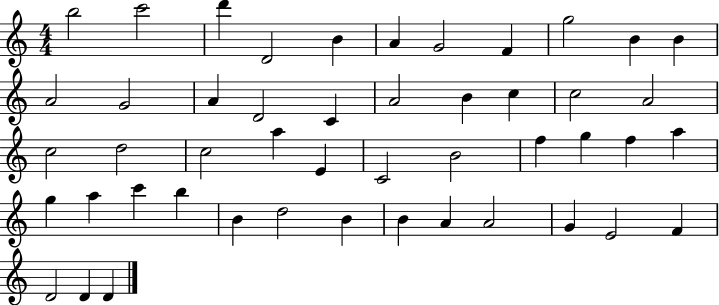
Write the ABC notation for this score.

X:1
T:
M:4/4
L:1/8
K:C
b4 c'4 | d'2 D4 B2 | A2 G4 F2 | g4 B2 B2 |
A4 G4 | A2 D4 C2 | A4 B2 c2 | c4 A4 |
c4 d4 | c4 a2 E2 | C4 B4 | f2 g2 f2 a2 |
g2 a2 c'2 b2 | B2 d4 B2 | B2 A2 A4 | G2 E4 F2 |
D4 D2 D2 |]